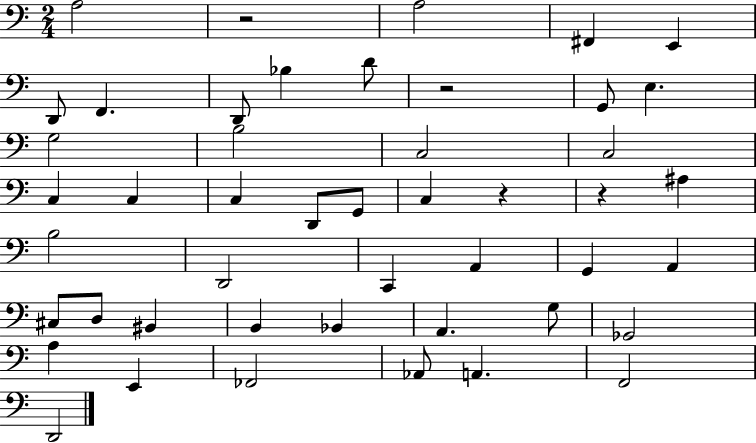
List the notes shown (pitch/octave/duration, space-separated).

A3/h R/h A3/h F#2/q E2/q D2/e F2/q. D2/e Bb3/q D4/e R/h G2/e E3/q. G3/h B3/h C3/h C3/h C3/q C3/q C3/q D2/e G2/e C3/q R/q R/q A#3/q B3/h D2/h C2/q A2/q G2/q A2/q C#3/e D3/e B#2/q B2/q Bb2/q A2/q. G3/e Gb2/h A3/q E2/q Fb2/h Ab2/e A2/q. F2/h D2/h